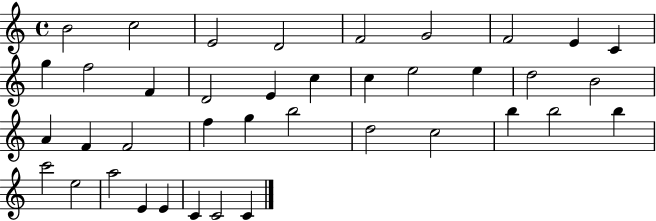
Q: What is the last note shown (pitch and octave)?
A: C4